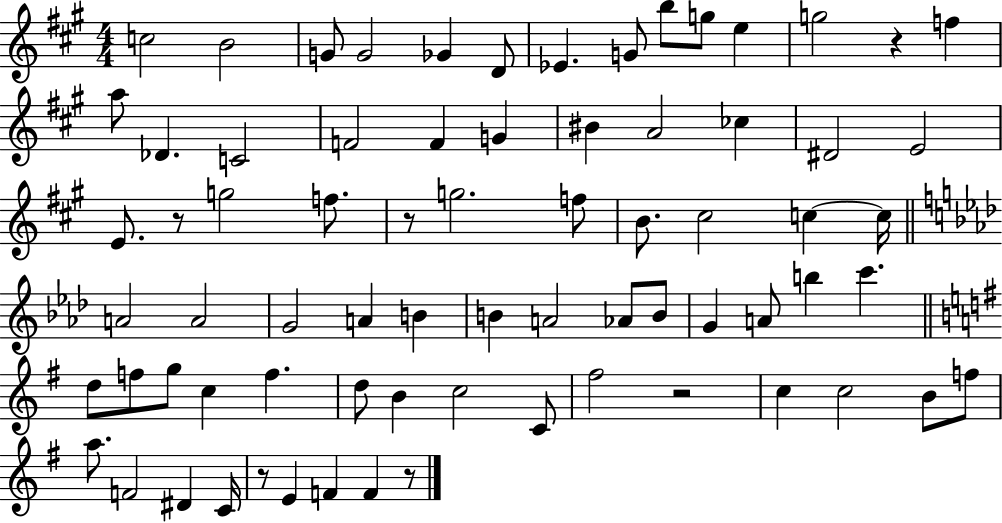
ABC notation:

X:1
T:
M:4/4
L:1/8
K:A
=c4 B4 | =G =G4 _G2 D | _E3 =G b =g =e2 | =g4 z2 =f2 |
a _D3 =C4 | =F4 =F2 =G2 | ^B2 A4 _c2 | ^D4 E4 |
E3/2 z =g4 =f3/2 | z =g6 =f | B3/2 c4 =c2- =c/2 ||
K:Fm
=A4 =A4 | G4 =A2 =B2 | =B2 =A4 _A =B | G2 =A =b2 c'3 ||
K:G
d =f g c2 =f3 | d B2 c4 C | f4 z4 | c2 c4 B =f |
a3/2 =F4 ^D2 C/2 | z E2 =F2 =F2 z |]